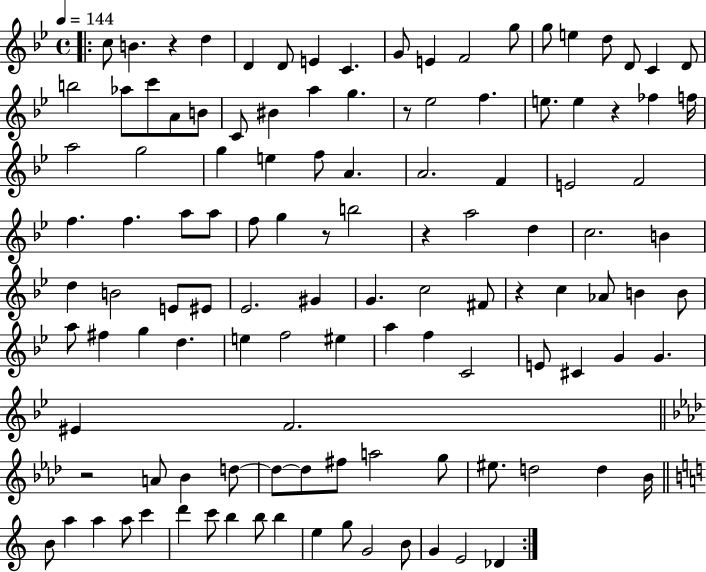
C5/e B4/q. R/q D5/q D4/q D4/e E4/q C4/q. G4/e E4/q F4/h G5/e G5/e E5/q D5/e D4/e C4/q D4/e B5/h Ab5/e C6/e A4/e B4/e C4/e B#4/q A5/q G5/q. R/e Eb5/h F5/q. E5/e. E5/q R/q Fb5/q F5/s A5/h G5/h G5/q E5/q F5/e A4/q. A4/h. F4/q E4/h F4/h F5/q. F5/q. A5/e A5/e F5/e G5/q R/e B5/h R/q A5/h D5/q C5/h. B4/q D5/q B4/h E4/e E#4/e Eb4/h. G#4/q G4/q. C5/h F#4/e R/q C5/q Ab4/e B4/q B4/e A5/e F#5/q G5/q D5/q. E5/q F5/h E#5/q A5/q F5/q C4/h E4/e C#4/q G4/q G4/q. E#4/q F4/h. R/h A4/e Bb4/q D5/e D5/e D5/e F#5/e A5/h G5/e E#5/e. D5/h D5/q Bb4/s B4/e A5/q A5/q A5/e C6/q D6/q C6/e B5/q B5/e B5/q E5/q G5/e G4/h B4/e G4/q E4/h Db4/q